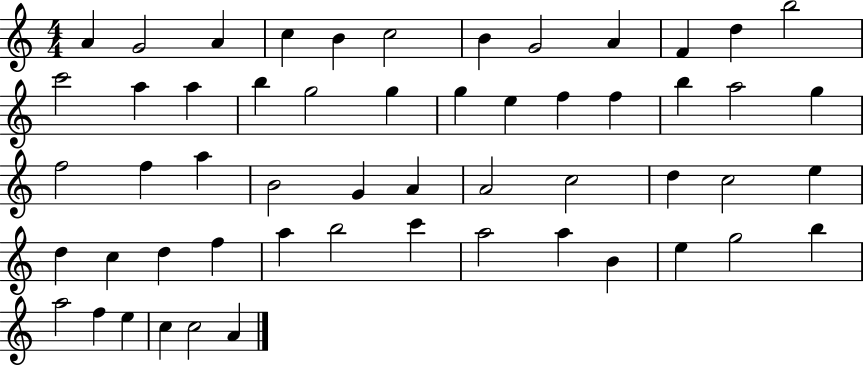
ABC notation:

X:1
T:
M:4/4
L:1/8
K:C
A2 G4 A2 | c2 B2 c4 | B2 G4 A2 | F2 d2 b4 |
c'4 a2 a2 | b2 g4 g2 | g2 e2 f2 f2 | b2 a4 g2 |
f4 f2 a2 | B4 G2 A2 | A4 c4 | d2 c4 e2 |
d2 c2 d2 f2 | a2 b4 c'2 | a4 a2 B2 | e2 g4 b2 |
a4 f2 e2 | c2 c4 A2 |]